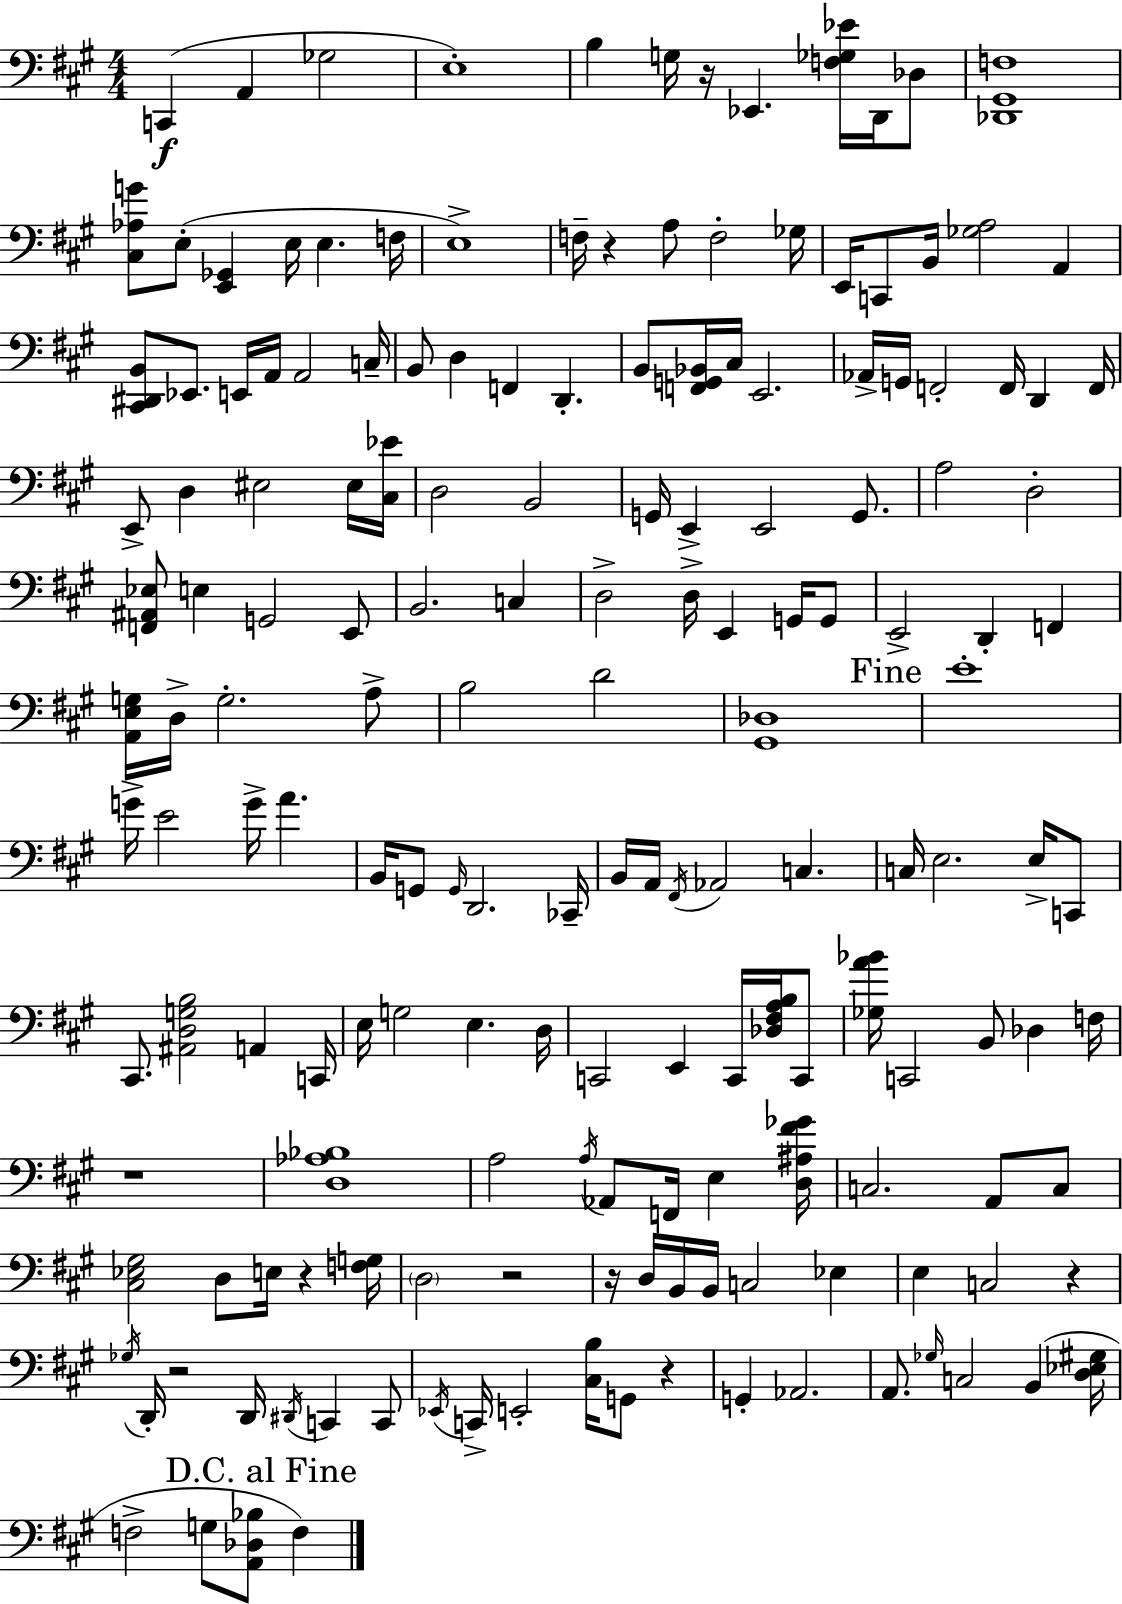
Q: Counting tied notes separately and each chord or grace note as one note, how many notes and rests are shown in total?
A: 171